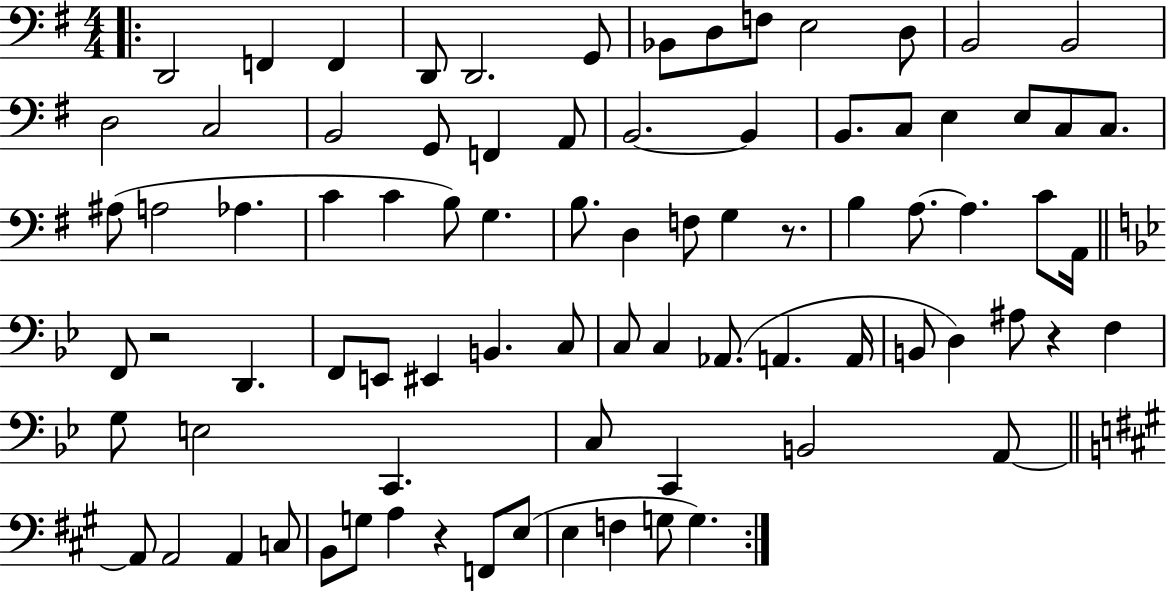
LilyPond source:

{
  \clef bass
  \numericTimeSignature
  \time 4/4
  \key g \major
  \repeat volta 2 { \bar ".|:" d,2 f,4 f,4 | d,8 d,2. g,8 | bes,8 d8 f8 e2 d8 | b,2 b,2 | \break d2 c2 | b,2 g,8 f,4 a,8 | b,2.~ b,4 | b,8. c8 e4 e8 c8 c8. | \break ais8( a2 aes4. | c'4 c'4 b8) g4. | b8. d4 f8 g4 r8. | b4 a8.~ a4. c'8 a,16 | \break \bar "||" \break \key g \minor f,8 r2 d,4. | f,8 e,8 eis,4 b,4. c8 | c8 c4 aes,8.( a,4. a,16 | b,8 d4) ais8 r4 f4 | \break g8 e2 c,4. | c8 c,4 b,2 a,8~ | \bar "||" \break \key a \major a,8 a,2 a,4 c8 | b,8 g8 a4 r4 f,8 e8( | e4 f4 g8 g4.) | }
}